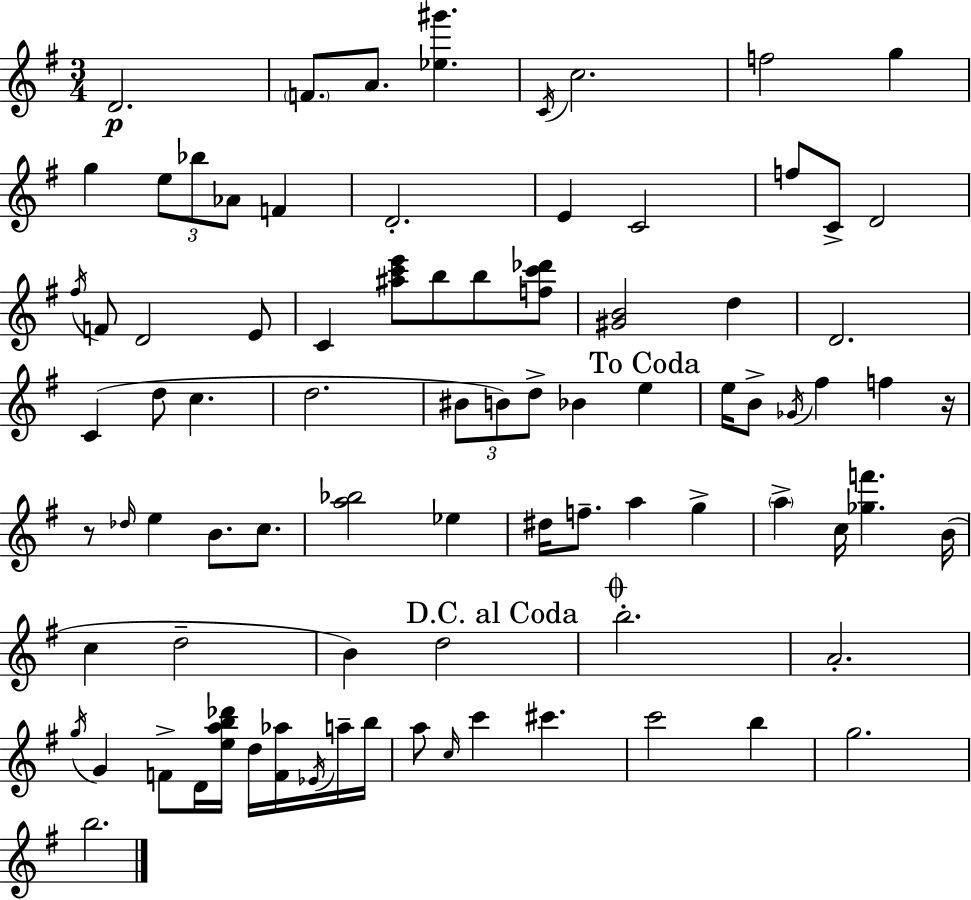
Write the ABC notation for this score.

X:1
T:
M:3/4
L:1/8
K:G
!p!D6 | =F3/2 A3/2 [_e^g']3 | {/C/2} c6 | =f4 g2 |
g2 (3e _b _A =F2 | .D6 | E2 C4 | =f !accent!C D4 |
{/f/2} =F D4 E | C2 [^ac'e'] b b [=fc'_d'] | [^GB]4 d2 | D6 |
(C2 d c3 | d6 | (3^B =B) !accent!d _B2 e2 "^To Coda"| e/2 !accent!B {/_G/2} f2 =f2 z/2 |
z {_d/2} e2 B3/2 c3/2 | [a_b]4 _e2 | ^d/2 !tenuto!=f3/2 a2 !accent!g2 | !accent!a2 c/2 [_g=f']3 (B/2 |
c2 !tenuto!d4 | B2) d4 "^D.C. al Coda"| !coda!.b6 | .A6 |
{/g/2} G2 !accent!=F D/2 [eab_d']/2 =d/2 [=F_a]/2 {/_E/2} !tenuto!=a/2 b/2 | a {c/2} c'2 ^c'3 | c'4 b2 | g6 |
b6 |]